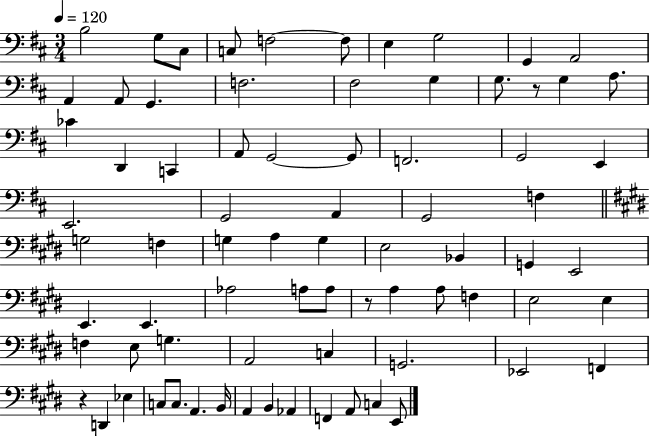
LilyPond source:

{
  \clef bass
  \numericTimeSignature
  \time 3/4
  \key d \major
  \tempo 4 = 120
  b2 g8 cis8 | c8 f2~ f8 | e4 g2 | g,4 a,2 | \break a,4 a,8 g,4. | f2. | fis2 g4 | g8. r8 g4 a8. | \break ces'4 d,4 c,4 | a,8 g,2~ g,8 | f,2. | g,2 e,4 | \break e,2. | g,2 a,4 | g,2 f4 | \bar "||" \break \key e \major g2 f4 | g4 a4 g4 | e2 bes,4 | g,4 e,2 | \break e,4. e,4. | aes2 a8 a8 | r8 a4 a8 f4 | e2 e4 | \break f4 e8 g4. | a,2 c4 | g,2. | ees,2 f,4 | \break r4 d,4 ees4 | c8 c8. a,4. b,16 | a,4 b,4 aes,4 | f,4 a,8 c4 e,8 | \break \bar "|."
}